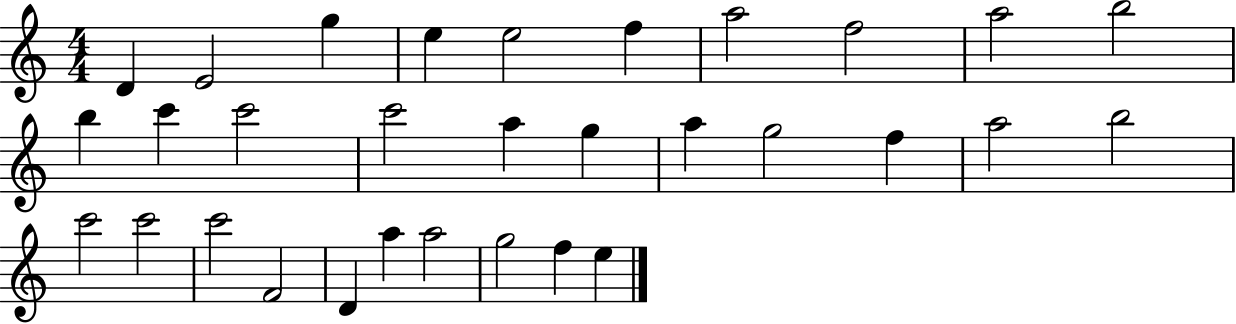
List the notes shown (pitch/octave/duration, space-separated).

D4/q E4/h G5/q E5/q E5/h F5/q A5/h F5/h A5/h B5/h B5/q C6/q C6/h C6/h A5/q G5/q A5/q G5/h F5/q A5/h B5/h C6/h C6/h C6/h F4/h D4/q A5/q A5/h G5/h F5/q E5/q